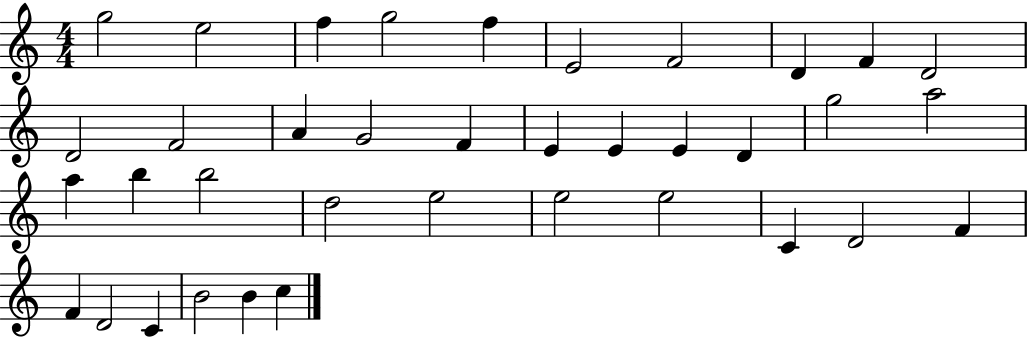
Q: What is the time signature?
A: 4/4